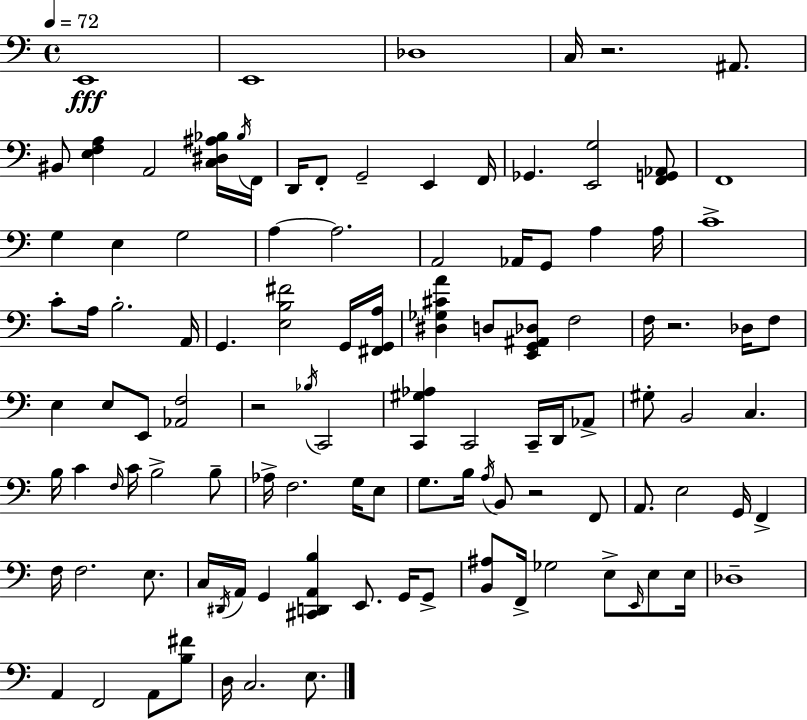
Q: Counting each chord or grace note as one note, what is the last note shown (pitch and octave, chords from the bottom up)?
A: E3